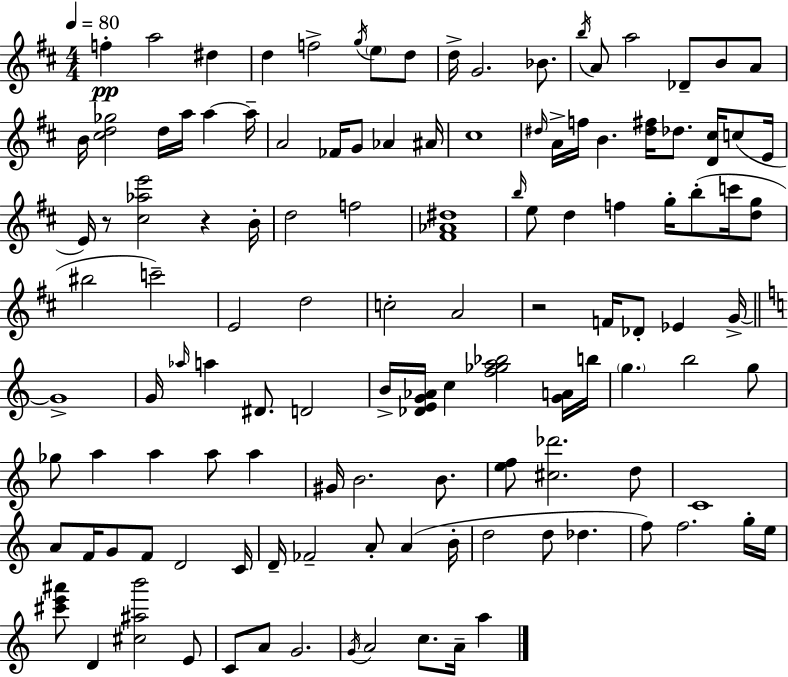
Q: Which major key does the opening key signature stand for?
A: D major